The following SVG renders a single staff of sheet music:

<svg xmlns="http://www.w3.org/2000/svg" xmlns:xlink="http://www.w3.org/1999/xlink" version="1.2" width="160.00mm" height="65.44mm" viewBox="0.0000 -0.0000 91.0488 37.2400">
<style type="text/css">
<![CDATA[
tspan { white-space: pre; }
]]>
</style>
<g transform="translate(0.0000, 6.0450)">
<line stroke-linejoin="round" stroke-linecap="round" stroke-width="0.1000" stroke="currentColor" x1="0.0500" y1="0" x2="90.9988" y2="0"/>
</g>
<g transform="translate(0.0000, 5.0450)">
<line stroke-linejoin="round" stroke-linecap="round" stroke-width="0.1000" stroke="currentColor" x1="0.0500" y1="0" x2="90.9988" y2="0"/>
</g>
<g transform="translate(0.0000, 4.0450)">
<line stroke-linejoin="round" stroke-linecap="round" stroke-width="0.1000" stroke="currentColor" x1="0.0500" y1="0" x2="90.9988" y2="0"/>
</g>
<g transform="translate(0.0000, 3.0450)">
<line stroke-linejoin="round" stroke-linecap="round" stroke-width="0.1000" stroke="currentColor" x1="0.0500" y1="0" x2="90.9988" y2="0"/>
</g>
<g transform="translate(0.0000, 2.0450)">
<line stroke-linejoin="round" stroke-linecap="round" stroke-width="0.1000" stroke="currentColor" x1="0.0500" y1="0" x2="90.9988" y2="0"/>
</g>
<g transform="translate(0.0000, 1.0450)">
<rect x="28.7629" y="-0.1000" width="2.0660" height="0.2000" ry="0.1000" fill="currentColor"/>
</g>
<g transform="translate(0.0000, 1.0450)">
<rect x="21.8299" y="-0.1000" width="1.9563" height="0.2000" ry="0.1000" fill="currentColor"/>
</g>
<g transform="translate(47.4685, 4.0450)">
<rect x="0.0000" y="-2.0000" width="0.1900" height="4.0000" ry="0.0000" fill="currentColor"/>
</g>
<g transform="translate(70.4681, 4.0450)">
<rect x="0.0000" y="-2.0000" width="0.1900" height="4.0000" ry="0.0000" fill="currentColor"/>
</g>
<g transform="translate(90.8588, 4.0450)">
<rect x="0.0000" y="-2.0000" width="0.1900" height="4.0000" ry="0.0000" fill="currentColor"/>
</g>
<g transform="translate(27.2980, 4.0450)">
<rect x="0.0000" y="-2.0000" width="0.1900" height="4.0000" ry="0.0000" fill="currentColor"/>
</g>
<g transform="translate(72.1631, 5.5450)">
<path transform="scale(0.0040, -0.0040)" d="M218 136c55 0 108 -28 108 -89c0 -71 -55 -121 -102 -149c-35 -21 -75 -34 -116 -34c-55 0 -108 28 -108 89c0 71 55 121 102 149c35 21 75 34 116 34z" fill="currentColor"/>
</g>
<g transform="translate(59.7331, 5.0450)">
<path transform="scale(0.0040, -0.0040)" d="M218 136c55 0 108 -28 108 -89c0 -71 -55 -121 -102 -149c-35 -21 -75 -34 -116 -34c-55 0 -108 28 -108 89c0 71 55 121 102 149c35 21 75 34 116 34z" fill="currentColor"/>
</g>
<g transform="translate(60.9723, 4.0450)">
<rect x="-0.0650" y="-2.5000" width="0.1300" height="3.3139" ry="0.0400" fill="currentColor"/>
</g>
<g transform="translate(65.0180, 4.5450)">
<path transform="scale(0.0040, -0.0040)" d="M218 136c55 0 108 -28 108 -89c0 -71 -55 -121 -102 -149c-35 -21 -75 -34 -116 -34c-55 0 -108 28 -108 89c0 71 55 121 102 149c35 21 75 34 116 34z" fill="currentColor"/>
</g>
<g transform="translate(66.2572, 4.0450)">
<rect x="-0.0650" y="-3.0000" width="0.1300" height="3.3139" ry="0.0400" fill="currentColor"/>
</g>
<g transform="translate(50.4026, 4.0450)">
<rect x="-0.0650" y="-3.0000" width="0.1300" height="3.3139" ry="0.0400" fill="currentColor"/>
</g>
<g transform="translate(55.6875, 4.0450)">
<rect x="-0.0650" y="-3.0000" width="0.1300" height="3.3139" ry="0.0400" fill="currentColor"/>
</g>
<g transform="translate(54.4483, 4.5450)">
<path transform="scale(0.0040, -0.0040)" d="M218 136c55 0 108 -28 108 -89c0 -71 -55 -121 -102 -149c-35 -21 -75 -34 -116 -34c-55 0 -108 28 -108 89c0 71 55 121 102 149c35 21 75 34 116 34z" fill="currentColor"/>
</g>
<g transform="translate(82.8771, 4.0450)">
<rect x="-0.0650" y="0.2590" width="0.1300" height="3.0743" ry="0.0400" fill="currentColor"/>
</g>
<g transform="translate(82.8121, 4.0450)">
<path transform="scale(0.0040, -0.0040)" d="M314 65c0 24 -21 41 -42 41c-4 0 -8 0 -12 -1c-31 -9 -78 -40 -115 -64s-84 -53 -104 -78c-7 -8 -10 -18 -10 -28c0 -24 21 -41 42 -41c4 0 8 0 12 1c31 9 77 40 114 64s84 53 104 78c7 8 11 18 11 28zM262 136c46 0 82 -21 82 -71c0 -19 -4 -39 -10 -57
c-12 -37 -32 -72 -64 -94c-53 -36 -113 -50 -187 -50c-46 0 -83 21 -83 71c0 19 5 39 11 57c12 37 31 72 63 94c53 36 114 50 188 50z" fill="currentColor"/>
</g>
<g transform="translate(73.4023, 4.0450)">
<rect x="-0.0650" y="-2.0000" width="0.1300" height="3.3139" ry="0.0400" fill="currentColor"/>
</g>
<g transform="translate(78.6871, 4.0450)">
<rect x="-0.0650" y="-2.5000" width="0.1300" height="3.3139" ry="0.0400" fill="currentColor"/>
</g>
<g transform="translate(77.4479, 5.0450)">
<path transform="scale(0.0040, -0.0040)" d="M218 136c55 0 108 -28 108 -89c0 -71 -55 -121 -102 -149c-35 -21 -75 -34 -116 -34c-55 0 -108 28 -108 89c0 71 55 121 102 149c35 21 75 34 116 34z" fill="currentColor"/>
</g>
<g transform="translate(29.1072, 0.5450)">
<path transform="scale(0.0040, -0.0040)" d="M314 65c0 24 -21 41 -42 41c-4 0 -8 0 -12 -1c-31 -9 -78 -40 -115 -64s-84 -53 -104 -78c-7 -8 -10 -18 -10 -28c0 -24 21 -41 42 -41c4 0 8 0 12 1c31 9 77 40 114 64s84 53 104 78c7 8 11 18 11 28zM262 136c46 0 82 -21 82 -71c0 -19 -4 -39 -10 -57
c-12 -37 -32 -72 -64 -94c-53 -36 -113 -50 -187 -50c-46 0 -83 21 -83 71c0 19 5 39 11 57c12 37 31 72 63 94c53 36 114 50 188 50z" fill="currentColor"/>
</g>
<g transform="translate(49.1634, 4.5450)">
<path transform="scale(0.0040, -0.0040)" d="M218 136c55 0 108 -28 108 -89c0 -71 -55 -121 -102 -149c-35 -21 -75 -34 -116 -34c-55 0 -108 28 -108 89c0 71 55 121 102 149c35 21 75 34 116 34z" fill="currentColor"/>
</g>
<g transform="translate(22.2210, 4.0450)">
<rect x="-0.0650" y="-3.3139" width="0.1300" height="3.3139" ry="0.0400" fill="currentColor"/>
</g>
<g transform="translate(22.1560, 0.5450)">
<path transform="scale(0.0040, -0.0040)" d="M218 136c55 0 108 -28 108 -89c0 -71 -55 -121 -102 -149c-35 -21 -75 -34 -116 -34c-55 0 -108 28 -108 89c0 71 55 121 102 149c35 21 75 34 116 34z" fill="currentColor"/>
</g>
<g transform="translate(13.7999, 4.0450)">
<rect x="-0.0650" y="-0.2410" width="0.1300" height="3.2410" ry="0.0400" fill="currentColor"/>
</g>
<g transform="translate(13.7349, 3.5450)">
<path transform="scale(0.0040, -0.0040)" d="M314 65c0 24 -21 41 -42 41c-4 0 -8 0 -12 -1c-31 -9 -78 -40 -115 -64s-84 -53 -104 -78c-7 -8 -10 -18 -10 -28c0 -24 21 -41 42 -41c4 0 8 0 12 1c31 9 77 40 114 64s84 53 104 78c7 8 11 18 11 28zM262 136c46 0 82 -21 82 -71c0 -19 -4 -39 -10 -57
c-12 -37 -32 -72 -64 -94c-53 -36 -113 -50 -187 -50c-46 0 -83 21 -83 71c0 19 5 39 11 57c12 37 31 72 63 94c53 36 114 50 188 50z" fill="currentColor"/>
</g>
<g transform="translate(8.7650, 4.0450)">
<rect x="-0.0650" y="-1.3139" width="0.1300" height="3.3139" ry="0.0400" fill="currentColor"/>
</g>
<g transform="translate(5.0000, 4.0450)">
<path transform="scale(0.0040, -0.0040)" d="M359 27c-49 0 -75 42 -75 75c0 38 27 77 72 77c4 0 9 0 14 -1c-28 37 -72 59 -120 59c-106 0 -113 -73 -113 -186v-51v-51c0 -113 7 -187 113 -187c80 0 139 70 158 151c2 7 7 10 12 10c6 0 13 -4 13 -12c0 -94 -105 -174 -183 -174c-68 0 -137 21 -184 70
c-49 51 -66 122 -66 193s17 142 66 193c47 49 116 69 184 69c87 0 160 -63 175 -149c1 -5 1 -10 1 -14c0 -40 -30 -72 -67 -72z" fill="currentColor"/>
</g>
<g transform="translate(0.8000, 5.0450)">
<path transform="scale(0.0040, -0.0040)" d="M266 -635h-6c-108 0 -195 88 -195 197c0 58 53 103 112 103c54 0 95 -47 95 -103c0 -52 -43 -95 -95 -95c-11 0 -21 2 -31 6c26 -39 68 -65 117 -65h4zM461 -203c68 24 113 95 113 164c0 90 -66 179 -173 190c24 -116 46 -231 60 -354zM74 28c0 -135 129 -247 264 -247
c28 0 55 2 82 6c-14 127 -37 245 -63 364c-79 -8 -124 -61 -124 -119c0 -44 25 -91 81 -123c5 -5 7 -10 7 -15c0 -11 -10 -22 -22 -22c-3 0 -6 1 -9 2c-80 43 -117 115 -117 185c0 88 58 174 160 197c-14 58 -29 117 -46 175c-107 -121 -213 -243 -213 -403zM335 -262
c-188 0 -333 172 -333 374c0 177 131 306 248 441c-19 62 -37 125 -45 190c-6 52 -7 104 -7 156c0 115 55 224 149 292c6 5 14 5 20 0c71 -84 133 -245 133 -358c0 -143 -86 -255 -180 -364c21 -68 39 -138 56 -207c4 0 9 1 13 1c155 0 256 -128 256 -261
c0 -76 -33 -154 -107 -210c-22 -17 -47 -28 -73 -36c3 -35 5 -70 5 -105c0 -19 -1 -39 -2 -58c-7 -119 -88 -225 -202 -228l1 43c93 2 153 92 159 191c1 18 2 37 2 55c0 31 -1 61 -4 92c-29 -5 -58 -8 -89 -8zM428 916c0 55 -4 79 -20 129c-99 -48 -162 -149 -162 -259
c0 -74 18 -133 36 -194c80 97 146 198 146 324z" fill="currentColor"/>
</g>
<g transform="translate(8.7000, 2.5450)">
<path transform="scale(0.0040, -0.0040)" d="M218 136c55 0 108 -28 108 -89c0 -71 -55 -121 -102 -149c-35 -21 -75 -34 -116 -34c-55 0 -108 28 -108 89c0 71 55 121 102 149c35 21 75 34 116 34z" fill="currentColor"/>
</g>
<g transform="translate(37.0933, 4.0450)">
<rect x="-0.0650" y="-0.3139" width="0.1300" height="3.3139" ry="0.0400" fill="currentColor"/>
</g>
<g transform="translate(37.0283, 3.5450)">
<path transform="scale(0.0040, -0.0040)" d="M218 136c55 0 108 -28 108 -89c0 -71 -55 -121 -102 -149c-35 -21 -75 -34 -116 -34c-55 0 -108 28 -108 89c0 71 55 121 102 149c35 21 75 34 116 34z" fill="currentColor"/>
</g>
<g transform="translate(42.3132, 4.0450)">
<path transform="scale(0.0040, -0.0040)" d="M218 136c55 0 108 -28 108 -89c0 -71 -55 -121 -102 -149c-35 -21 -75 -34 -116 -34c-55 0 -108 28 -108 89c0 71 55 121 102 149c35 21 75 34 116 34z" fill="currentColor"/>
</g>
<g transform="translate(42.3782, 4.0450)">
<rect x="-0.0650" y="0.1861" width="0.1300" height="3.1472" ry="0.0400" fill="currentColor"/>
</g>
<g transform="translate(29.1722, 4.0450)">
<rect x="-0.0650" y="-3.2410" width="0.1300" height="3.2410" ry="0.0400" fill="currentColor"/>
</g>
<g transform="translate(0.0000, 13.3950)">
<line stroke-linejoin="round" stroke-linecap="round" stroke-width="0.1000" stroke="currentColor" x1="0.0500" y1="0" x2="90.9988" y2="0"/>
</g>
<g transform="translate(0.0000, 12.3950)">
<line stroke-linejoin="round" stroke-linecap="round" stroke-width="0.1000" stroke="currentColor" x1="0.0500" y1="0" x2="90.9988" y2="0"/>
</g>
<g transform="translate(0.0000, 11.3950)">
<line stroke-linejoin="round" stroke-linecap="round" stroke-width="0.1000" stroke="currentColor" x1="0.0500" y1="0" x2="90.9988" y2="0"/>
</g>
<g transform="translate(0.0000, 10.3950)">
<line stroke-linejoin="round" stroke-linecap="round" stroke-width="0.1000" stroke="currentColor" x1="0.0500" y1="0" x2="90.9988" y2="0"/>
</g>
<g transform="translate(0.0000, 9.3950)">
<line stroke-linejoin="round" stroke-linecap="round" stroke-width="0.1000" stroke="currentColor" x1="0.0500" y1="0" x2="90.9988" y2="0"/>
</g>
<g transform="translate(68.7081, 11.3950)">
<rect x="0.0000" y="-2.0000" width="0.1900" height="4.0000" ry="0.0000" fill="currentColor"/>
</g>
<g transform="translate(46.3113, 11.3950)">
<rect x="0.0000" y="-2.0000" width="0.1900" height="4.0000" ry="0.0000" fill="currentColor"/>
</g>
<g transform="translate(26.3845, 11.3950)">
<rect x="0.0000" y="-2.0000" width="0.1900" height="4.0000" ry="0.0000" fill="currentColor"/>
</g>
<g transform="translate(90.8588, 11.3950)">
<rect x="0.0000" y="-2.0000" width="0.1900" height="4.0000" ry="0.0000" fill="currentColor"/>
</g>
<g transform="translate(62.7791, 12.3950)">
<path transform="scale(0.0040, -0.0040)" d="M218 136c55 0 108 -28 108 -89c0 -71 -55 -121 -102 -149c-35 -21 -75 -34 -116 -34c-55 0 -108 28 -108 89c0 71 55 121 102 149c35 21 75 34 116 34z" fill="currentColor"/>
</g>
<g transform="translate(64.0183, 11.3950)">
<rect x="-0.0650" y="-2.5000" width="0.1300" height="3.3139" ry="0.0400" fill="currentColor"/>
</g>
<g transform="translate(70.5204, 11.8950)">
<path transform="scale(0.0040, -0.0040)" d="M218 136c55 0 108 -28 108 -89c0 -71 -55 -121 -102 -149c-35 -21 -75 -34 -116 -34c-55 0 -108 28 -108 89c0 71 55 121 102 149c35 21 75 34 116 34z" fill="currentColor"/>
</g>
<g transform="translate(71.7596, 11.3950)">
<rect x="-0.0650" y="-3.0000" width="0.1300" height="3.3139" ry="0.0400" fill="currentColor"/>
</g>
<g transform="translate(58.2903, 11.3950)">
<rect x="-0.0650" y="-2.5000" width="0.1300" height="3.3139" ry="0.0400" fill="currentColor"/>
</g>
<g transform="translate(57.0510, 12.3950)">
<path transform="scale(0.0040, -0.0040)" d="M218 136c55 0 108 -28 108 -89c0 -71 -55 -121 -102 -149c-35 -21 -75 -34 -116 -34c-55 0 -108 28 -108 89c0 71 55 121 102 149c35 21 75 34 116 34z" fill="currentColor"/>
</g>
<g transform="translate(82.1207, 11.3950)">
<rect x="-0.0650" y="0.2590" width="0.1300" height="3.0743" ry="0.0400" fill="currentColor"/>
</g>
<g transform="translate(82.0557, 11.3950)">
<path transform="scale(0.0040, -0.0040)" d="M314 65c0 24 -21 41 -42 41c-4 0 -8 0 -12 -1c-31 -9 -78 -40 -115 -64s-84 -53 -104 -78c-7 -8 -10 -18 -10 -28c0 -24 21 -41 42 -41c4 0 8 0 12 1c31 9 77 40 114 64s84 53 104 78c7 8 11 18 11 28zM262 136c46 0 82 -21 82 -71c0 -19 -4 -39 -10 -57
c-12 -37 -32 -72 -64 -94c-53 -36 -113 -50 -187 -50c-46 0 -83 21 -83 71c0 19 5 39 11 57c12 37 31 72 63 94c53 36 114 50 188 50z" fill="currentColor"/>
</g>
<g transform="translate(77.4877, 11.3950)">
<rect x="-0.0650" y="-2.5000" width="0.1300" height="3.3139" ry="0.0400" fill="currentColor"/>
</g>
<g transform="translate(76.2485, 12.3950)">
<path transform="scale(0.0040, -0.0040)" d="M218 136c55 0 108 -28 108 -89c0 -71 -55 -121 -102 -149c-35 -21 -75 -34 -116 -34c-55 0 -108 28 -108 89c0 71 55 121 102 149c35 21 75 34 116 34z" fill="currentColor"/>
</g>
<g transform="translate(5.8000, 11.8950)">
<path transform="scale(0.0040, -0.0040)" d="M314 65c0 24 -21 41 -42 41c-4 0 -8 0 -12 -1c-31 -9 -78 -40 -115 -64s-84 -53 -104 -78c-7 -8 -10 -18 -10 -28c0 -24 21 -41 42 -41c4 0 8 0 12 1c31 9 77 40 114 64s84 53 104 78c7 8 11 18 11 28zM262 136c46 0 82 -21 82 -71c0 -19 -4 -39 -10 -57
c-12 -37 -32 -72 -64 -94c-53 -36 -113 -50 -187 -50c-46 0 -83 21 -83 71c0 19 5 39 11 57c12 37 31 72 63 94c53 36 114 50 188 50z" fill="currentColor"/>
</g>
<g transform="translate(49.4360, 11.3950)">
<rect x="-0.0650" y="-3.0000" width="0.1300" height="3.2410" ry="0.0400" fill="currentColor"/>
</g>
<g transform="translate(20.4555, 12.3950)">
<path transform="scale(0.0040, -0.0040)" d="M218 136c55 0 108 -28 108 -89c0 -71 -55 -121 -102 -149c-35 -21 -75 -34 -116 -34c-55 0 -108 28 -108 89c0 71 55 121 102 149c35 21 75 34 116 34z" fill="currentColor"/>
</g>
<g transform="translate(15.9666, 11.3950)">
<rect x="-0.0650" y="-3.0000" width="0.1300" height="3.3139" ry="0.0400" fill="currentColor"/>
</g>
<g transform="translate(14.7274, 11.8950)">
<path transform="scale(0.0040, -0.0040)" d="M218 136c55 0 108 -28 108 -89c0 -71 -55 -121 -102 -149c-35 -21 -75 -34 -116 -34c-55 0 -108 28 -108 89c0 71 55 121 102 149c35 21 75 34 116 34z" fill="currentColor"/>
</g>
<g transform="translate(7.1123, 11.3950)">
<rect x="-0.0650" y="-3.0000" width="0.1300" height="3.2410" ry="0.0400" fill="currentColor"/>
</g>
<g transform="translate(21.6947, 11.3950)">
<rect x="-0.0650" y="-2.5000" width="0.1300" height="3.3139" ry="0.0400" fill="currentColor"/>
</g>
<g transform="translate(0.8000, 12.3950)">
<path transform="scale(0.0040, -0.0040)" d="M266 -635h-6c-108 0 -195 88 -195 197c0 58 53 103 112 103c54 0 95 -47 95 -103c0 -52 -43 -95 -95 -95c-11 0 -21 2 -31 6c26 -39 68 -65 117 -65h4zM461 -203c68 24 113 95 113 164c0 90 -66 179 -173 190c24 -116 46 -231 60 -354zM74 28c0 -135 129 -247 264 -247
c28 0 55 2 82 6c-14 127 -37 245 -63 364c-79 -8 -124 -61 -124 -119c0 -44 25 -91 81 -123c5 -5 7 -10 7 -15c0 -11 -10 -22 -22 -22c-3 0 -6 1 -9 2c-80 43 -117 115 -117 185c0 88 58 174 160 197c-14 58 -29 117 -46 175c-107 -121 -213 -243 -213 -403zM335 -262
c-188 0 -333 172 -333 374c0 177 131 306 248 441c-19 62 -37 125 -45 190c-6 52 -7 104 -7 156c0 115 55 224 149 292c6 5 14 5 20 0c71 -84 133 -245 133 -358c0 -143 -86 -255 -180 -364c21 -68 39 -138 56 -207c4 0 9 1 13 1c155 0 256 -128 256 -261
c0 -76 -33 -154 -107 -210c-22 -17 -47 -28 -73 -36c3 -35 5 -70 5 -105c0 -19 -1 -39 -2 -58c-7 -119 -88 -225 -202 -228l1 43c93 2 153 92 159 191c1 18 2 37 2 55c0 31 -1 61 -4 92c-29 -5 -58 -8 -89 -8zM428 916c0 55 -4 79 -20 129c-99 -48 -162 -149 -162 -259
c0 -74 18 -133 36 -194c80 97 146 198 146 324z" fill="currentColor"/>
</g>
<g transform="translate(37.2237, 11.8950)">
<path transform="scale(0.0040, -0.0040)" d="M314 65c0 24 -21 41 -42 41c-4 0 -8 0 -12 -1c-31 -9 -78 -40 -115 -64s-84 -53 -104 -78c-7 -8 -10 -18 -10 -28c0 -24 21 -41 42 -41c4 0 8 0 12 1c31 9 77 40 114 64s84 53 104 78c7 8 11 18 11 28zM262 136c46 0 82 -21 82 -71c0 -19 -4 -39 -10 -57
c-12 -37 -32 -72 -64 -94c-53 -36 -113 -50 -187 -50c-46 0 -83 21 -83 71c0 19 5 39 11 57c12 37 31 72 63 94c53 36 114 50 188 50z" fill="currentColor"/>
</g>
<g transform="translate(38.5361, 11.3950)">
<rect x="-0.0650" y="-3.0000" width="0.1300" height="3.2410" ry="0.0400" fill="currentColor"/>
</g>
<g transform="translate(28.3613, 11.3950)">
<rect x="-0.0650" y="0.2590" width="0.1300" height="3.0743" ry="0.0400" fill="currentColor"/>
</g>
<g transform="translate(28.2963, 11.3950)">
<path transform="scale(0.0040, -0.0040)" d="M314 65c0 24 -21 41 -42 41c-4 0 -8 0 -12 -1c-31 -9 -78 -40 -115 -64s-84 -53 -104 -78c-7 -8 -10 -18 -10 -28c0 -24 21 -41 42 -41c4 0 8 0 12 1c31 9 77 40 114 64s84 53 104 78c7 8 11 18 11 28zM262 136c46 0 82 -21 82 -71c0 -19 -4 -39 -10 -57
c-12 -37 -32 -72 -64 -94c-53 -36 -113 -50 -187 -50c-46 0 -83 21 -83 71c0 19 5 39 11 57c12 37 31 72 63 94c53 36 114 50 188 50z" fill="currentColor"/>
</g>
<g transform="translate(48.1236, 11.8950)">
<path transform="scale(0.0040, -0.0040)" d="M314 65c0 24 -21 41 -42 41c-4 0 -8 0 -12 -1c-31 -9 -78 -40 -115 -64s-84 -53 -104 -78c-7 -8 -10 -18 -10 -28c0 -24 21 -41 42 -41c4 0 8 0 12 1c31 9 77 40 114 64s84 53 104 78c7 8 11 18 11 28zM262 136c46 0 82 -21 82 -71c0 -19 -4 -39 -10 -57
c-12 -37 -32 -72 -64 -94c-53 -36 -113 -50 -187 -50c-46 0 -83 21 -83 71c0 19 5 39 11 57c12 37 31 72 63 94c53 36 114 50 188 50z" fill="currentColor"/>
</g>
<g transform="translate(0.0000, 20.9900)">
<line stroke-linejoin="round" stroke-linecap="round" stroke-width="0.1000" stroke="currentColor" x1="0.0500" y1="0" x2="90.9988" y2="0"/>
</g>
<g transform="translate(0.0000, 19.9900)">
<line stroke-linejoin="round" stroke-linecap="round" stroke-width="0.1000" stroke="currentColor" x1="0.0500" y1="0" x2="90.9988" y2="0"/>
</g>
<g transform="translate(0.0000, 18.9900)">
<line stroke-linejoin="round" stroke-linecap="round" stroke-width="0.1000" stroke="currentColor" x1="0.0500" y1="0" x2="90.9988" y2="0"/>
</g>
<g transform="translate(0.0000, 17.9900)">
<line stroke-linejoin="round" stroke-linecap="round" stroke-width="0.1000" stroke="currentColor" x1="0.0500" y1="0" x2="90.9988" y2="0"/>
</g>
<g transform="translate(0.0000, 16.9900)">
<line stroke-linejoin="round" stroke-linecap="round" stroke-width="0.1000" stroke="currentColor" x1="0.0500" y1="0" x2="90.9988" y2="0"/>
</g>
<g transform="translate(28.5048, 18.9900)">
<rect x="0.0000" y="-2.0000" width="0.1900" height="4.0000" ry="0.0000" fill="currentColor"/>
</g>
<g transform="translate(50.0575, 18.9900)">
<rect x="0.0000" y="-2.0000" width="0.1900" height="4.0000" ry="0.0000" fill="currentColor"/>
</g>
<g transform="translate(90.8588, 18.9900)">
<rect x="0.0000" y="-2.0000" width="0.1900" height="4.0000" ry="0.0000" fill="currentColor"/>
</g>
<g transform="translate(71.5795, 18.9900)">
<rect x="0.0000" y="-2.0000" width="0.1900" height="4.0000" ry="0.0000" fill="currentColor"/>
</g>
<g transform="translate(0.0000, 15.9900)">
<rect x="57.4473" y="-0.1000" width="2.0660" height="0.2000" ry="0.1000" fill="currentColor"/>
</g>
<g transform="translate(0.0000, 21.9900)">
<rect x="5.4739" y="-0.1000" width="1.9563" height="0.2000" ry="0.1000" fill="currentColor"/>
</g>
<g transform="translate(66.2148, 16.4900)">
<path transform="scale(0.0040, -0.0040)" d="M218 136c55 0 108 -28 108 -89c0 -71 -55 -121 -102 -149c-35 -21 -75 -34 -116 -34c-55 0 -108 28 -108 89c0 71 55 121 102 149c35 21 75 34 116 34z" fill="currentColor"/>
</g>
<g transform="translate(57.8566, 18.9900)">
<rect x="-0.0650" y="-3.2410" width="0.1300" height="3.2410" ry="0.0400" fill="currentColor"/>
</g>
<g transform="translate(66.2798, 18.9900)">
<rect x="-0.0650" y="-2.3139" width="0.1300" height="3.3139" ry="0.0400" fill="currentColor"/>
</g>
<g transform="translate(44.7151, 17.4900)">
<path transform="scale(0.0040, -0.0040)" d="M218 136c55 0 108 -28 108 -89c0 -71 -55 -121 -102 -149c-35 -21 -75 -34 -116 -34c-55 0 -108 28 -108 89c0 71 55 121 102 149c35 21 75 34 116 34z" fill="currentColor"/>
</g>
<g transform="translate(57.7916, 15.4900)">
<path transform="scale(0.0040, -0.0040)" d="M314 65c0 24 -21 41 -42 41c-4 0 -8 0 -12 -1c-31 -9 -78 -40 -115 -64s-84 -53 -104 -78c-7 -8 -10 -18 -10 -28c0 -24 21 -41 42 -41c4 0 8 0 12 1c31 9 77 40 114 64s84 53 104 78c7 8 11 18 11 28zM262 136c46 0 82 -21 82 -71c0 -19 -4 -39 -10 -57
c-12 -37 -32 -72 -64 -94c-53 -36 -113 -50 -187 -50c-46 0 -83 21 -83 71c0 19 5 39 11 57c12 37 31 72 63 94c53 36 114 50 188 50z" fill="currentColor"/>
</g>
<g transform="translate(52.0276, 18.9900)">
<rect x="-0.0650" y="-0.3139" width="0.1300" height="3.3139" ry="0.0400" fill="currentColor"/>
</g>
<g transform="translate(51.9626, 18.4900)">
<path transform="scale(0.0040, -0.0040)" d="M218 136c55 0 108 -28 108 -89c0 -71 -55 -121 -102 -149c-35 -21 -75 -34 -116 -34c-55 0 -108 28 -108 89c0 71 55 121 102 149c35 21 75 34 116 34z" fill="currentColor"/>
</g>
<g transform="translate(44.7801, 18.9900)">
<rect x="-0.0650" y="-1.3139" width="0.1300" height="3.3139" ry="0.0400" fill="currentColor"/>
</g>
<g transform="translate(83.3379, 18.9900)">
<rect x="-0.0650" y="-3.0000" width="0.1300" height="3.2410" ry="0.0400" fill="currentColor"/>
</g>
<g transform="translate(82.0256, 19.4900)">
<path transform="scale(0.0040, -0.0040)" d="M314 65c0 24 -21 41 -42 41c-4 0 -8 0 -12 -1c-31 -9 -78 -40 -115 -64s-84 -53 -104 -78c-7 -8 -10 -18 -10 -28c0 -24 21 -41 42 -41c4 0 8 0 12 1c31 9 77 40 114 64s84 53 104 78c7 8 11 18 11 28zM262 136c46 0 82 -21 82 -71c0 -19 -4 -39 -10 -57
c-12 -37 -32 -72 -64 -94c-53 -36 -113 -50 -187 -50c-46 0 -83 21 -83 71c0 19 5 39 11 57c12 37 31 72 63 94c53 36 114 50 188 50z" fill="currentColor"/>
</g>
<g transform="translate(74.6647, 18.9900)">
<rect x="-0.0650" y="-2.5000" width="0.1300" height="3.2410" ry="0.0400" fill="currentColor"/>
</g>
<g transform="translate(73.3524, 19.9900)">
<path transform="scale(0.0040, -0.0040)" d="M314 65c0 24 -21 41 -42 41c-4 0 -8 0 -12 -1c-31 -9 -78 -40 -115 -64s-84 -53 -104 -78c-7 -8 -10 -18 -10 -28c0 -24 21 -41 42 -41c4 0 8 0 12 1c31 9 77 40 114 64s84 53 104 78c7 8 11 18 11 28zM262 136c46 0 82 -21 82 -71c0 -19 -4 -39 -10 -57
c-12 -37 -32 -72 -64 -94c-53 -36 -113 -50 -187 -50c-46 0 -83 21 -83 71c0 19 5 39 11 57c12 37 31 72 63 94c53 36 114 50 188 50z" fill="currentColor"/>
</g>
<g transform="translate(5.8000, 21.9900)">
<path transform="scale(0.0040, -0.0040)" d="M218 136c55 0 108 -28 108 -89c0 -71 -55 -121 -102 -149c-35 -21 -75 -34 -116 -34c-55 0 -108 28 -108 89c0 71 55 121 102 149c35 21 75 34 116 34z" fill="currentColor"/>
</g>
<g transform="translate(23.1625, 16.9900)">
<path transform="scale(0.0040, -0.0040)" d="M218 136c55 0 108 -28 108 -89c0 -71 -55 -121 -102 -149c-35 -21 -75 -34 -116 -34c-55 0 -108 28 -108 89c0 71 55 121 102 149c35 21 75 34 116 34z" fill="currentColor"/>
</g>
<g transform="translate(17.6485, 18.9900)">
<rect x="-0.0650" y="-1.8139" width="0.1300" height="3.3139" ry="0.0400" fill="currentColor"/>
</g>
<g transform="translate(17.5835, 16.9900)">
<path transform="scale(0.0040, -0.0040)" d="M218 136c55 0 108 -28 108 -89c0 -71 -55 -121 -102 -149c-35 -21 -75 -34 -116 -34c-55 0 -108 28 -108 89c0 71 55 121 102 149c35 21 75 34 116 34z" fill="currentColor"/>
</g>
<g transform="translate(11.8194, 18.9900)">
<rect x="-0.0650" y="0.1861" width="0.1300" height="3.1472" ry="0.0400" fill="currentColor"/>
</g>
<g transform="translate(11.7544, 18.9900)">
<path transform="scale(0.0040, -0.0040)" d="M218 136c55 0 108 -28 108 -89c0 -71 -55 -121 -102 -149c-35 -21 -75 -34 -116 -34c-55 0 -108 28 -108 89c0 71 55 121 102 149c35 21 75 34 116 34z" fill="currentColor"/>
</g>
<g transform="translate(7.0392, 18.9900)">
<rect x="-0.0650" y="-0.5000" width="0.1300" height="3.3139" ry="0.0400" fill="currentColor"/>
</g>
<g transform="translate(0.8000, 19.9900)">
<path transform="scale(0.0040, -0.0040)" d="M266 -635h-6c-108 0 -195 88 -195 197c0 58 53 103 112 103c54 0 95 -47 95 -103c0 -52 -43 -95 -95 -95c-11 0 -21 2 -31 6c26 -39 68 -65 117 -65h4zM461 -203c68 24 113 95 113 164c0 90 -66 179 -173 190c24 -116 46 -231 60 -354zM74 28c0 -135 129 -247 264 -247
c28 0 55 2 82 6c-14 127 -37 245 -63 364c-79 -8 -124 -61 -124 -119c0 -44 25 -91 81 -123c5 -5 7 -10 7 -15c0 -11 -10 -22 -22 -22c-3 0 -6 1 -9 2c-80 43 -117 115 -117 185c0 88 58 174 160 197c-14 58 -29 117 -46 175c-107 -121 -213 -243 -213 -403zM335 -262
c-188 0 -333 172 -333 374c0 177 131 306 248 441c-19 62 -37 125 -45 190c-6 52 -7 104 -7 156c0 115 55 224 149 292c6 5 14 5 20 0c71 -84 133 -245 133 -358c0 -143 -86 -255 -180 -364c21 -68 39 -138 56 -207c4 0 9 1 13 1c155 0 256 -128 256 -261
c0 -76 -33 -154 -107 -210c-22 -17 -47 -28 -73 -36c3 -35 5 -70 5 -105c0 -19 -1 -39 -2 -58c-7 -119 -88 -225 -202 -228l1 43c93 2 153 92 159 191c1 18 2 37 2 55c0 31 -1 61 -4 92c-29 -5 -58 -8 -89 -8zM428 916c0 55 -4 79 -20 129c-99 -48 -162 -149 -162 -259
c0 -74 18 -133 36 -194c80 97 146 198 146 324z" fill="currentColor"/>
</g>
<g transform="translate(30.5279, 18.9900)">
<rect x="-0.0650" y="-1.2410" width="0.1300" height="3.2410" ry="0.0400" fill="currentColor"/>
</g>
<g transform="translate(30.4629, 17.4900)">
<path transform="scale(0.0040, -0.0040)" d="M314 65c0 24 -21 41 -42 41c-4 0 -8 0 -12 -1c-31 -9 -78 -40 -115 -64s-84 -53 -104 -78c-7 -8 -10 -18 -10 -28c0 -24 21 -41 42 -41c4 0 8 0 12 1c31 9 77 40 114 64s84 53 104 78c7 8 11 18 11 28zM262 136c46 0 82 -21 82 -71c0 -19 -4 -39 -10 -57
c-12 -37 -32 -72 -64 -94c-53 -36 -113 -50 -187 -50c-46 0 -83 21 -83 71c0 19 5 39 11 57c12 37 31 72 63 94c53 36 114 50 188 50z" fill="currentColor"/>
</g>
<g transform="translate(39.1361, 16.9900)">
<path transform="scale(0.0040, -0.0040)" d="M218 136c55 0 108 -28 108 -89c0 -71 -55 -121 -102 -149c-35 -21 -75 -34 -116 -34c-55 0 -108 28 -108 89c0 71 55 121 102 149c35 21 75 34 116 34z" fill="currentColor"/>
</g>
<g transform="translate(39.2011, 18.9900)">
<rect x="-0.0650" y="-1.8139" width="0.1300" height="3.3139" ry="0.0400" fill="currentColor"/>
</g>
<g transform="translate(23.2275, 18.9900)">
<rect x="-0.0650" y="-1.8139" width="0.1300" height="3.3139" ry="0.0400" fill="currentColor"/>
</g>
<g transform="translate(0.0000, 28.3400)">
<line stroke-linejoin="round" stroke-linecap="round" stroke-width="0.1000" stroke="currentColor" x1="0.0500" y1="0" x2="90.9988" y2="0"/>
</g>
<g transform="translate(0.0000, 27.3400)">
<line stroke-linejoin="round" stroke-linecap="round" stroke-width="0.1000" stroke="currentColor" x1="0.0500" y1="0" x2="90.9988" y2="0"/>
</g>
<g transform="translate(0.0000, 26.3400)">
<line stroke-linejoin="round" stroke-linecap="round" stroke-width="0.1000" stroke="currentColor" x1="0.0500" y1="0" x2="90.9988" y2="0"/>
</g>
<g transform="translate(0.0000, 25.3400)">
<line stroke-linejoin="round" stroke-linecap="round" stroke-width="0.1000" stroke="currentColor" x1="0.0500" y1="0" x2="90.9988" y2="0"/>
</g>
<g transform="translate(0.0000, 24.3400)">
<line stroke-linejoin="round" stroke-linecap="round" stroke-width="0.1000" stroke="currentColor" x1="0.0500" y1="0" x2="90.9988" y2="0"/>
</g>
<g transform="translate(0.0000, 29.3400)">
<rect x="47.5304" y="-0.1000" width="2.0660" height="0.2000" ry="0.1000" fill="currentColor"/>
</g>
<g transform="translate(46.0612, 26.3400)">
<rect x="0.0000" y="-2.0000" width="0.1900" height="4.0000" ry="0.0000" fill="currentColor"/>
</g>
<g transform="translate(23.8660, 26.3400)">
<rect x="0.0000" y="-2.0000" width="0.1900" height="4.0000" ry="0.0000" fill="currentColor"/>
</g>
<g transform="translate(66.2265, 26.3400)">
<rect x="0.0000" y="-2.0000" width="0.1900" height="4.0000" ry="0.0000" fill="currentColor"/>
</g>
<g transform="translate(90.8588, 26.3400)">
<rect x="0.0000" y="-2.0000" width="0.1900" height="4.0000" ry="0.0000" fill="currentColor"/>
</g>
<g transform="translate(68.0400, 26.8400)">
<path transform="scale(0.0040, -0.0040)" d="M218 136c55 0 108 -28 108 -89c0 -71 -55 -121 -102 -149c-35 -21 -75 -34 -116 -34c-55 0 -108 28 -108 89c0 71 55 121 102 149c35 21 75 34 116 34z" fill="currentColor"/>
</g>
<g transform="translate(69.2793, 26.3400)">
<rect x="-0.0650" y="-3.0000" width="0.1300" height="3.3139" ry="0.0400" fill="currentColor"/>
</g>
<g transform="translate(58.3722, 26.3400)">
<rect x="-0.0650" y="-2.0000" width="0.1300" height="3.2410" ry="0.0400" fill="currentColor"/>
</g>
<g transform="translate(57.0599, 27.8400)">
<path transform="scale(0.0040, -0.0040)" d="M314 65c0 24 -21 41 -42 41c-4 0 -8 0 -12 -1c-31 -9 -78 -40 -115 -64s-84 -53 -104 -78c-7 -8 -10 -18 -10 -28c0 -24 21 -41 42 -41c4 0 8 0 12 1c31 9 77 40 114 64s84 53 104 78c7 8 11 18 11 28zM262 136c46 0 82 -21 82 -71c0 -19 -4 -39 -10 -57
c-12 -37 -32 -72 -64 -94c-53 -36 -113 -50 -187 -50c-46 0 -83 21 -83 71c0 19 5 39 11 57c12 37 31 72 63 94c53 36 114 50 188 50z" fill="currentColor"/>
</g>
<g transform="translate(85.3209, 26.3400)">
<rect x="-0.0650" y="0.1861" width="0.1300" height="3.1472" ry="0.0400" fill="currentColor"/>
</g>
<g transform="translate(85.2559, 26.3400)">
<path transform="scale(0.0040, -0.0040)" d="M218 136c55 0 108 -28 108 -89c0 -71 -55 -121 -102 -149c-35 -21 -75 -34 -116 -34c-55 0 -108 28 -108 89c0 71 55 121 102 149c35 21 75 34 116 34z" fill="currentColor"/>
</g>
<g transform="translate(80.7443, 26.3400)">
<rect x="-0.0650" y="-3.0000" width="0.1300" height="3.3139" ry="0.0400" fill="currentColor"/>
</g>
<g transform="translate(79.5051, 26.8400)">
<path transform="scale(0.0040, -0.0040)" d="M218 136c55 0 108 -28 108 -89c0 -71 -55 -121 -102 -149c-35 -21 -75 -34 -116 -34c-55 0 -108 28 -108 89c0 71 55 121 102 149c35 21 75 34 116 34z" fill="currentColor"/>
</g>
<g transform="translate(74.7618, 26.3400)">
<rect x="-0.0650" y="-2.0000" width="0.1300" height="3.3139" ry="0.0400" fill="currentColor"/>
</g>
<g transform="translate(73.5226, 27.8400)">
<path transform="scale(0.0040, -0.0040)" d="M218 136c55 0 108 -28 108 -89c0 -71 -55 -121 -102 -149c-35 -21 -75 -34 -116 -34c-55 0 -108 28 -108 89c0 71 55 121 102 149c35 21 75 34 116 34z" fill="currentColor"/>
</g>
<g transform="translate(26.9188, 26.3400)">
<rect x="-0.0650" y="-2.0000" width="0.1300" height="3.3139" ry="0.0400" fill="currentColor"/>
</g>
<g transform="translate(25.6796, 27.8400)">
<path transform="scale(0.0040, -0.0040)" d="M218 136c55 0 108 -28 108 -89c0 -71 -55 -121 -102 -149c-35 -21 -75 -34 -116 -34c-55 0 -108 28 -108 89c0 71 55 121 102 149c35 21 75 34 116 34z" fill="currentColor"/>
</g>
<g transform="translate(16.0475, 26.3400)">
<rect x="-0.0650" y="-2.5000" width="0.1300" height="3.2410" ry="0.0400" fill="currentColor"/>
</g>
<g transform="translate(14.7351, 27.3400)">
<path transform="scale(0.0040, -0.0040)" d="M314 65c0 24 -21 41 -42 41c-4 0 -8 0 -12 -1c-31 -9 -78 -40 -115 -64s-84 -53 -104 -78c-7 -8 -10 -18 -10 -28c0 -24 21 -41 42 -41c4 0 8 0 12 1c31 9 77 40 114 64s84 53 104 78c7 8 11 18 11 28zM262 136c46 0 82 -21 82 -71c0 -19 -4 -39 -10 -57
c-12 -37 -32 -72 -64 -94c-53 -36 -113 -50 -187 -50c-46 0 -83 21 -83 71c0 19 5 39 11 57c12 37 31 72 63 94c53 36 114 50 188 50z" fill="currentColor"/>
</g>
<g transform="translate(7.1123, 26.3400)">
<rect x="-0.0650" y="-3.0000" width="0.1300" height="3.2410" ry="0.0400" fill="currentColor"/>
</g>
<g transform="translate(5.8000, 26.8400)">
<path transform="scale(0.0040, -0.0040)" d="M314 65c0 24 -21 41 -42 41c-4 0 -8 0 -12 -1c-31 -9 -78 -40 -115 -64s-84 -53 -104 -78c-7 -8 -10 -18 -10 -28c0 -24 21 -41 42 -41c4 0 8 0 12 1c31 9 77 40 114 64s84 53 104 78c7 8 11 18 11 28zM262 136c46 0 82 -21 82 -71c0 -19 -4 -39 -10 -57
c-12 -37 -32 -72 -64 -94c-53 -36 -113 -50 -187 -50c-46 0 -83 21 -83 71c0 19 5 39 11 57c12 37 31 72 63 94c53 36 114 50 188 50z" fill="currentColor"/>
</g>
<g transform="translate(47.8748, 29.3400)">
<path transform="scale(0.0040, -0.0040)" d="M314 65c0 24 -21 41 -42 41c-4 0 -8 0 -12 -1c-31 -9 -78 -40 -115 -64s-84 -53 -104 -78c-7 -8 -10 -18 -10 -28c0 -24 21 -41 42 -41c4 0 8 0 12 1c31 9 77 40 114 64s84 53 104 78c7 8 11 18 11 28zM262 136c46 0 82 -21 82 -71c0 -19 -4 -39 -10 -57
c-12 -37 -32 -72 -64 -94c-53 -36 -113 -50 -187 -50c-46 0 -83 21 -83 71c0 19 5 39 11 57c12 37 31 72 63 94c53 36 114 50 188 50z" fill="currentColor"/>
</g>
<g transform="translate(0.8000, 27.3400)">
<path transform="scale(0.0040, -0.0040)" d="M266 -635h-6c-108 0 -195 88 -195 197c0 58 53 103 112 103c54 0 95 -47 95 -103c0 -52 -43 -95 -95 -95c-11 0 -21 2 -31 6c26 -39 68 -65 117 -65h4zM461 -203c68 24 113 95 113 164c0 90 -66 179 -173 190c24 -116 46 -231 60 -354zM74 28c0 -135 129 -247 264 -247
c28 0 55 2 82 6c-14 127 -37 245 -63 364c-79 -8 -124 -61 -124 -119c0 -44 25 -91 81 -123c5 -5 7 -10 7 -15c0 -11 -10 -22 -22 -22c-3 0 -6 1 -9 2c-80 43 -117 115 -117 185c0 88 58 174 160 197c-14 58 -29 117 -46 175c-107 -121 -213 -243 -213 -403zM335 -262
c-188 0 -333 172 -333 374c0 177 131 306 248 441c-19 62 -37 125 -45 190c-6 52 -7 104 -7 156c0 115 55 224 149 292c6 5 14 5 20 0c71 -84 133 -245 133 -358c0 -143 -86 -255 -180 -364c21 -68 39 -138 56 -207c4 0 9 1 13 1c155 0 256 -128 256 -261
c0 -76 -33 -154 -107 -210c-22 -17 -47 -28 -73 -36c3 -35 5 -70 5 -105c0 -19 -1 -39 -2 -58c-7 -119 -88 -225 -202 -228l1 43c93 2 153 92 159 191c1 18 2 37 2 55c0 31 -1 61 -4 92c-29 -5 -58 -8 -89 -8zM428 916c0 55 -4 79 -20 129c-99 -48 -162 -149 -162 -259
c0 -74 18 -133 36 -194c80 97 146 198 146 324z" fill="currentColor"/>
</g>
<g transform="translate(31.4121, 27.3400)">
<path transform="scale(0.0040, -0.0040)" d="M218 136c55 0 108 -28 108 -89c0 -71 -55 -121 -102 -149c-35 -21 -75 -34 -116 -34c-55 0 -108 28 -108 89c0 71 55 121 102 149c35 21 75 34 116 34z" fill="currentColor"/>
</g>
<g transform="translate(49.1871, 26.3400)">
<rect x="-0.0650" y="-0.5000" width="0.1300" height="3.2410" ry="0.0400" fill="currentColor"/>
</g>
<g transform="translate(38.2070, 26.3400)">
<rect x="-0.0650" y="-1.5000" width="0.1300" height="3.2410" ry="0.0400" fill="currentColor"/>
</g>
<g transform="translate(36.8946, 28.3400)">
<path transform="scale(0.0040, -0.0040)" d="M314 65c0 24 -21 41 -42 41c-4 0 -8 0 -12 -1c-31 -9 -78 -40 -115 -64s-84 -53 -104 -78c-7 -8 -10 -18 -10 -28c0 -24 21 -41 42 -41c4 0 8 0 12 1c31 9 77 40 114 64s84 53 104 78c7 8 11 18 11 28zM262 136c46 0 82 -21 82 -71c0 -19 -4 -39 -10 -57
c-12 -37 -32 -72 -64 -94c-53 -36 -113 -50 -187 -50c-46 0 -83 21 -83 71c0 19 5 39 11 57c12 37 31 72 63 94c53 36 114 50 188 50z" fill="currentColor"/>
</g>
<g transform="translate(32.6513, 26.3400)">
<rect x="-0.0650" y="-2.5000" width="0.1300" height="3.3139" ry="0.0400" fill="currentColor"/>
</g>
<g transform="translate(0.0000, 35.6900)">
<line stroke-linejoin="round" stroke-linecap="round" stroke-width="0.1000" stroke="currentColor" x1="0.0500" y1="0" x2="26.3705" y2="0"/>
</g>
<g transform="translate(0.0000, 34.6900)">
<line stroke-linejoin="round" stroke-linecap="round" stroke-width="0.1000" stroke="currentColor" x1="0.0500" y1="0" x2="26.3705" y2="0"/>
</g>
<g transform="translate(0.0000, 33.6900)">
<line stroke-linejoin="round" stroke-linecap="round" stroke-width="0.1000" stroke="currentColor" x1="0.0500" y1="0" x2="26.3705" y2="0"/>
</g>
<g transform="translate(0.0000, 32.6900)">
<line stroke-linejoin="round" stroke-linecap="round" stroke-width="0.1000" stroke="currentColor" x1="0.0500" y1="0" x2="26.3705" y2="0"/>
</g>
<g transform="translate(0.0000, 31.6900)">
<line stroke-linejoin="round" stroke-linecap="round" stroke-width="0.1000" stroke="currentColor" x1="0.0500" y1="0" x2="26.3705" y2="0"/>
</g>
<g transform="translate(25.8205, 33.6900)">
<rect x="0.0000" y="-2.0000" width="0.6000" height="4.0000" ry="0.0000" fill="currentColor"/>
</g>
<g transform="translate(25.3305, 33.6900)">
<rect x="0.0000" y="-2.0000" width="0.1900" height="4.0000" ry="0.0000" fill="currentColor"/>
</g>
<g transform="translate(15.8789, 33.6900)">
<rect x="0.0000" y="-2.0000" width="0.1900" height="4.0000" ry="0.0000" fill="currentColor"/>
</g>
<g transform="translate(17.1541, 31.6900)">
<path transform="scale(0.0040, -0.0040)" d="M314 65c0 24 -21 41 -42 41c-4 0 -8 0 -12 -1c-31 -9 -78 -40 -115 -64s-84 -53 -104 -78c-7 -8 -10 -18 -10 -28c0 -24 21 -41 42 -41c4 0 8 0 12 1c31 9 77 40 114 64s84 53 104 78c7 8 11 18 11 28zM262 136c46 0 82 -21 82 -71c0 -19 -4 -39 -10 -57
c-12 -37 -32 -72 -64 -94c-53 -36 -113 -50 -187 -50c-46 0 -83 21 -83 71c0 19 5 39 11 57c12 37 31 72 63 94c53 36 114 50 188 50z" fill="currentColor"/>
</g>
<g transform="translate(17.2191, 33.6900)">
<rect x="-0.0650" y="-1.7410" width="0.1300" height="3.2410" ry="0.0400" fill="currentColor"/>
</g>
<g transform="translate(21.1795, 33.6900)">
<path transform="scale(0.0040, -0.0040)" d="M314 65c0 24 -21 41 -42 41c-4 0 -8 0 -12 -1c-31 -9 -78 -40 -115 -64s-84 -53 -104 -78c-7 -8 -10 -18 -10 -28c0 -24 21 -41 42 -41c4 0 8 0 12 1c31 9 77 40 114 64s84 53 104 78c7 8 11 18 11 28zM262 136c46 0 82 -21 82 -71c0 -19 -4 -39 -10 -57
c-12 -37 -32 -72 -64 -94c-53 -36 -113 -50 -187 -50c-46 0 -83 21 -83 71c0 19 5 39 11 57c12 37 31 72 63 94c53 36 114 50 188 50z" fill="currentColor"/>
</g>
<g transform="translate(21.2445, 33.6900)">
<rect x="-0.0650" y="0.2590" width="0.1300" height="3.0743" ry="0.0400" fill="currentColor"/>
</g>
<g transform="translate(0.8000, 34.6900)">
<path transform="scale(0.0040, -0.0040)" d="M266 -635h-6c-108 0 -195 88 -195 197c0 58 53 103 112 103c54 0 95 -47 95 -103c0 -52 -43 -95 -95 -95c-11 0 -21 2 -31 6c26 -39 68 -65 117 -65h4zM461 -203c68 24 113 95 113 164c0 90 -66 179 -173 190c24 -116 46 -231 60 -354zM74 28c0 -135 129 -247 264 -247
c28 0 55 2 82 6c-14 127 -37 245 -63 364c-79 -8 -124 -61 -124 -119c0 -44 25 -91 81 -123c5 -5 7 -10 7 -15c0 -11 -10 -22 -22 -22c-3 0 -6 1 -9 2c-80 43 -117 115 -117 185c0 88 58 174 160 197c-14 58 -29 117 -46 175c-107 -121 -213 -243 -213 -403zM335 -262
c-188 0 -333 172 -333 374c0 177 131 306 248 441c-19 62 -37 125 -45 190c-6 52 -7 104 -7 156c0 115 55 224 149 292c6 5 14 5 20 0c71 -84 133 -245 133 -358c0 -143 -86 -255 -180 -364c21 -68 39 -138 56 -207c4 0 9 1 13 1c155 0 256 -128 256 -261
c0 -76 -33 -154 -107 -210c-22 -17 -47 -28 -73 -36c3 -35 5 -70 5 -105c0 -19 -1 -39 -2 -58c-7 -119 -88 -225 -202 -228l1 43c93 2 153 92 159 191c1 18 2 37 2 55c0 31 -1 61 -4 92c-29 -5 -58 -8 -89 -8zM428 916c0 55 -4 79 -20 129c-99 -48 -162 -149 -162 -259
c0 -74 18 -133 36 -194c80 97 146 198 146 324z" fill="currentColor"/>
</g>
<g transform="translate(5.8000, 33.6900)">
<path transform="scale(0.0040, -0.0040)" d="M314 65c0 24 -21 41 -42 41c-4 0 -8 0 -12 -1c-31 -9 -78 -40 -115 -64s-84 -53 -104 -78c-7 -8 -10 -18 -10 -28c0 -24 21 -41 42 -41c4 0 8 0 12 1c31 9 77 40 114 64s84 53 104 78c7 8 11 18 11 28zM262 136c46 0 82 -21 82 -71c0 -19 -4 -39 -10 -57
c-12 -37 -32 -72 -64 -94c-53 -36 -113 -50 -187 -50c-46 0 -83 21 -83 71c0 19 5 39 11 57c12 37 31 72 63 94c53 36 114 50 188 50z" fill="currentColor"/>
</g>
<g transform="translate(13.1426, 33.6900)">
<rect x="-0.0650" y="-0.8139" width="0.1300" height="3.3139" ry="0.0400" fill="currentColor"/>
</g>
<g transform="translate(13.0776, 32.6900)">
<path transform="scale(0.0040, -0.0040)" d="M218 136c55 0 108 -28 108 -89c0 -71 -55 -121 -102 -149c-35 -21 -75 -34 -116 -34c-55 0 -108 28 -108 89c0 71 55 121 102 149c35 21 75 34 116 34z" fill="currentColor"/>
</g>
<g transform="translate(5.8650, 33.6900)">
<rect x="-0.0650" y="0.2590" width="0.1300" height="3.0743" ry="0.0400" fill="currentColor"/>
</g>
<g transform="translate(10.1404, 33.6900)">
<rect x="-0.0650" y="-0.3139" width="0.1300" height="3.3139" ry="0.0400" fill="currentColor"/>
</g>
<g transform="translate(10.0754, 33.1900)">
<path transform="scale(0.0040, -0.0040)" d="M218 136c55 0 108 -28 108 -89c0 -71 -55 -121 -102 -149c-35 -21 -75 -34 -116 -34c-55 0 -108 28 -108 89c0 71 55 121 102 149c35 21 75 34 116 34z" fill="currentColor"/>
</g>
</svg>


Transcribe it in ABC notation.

X:1
T:
M:C
L:1/8
K:C
e2 c4 b2 | b4 c2 B2 | A2 A2 G2 A2 | F2 G2 B4 |
A4 A2 G2 | B4 A4 | A4 G2 G2 | A2 G2 B4 |
C2 B2 f2 f2 | e4 f2 e2 | c2 b4 g2 | G4 A4 |
A4 G4 | F2 G2 E4 | C4 F4 | A2 F2 A2 B2 |
B4 c2 d2 | f4 B4 |]